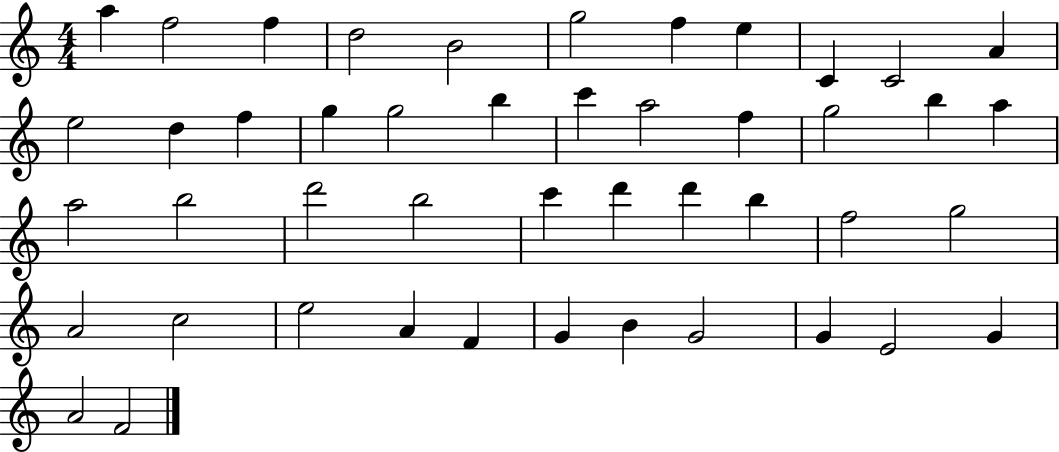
A5/q F5/h F5/q D5/h B4/h G5/h F5/q E5/q C4/q C4/h A4/q E5/h D5/q F5/q G5/q G5/h B5/q C6/q A5/h F5/q G5/h B5/q A5/q A5/h B5/h D6/h B5/h C6/q D6/q D6/q B5/q F5/h G5/h A4/h C5/h E5/h A4/q F4/q G4/q B4/q G4/h G4/q E4/h G4/q A4/h F4/h